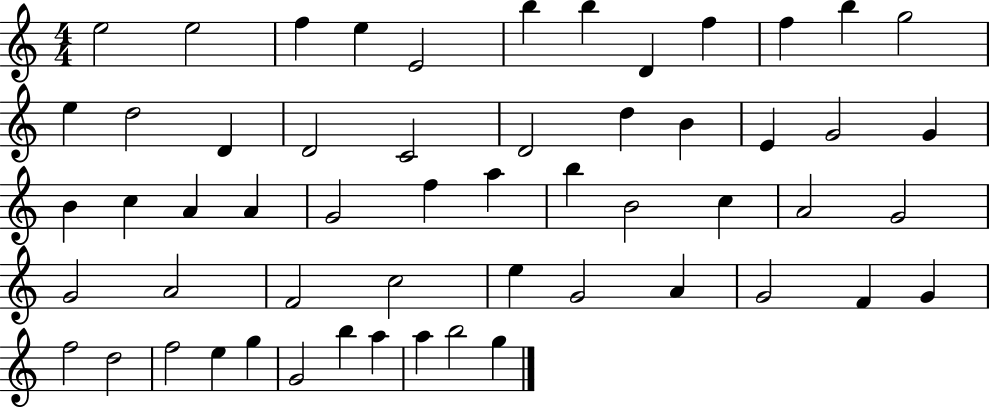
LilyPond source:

{
  \clef treble
  \numericTimeSignature
  \time 4/4
  \key c \major
  e''2 e''2 | f''4 e''4 e'2 | b''4 b''4 d'4 f''4 | f''4 b''4 g''2 | \break e''4 d''2 d'4 | d'2 c'2 | d'2 d''4 b'4 | e'4 g'2 g'4 | \break b'4 c''4 a'4 a'4 | g'2 f''4 a''4 | b''4 b'2 c''4 | a'2 g'2 | \break g'2 a'2 | f'2 c''2 | e''4 g'2 a'4 | g'2 f'4 g'4 | \break f''2 d''2 | f''2 e''4 g''4 | g'2 b''4 a''4 | a''4 b''2 g''4 | \break \bar "|."
}